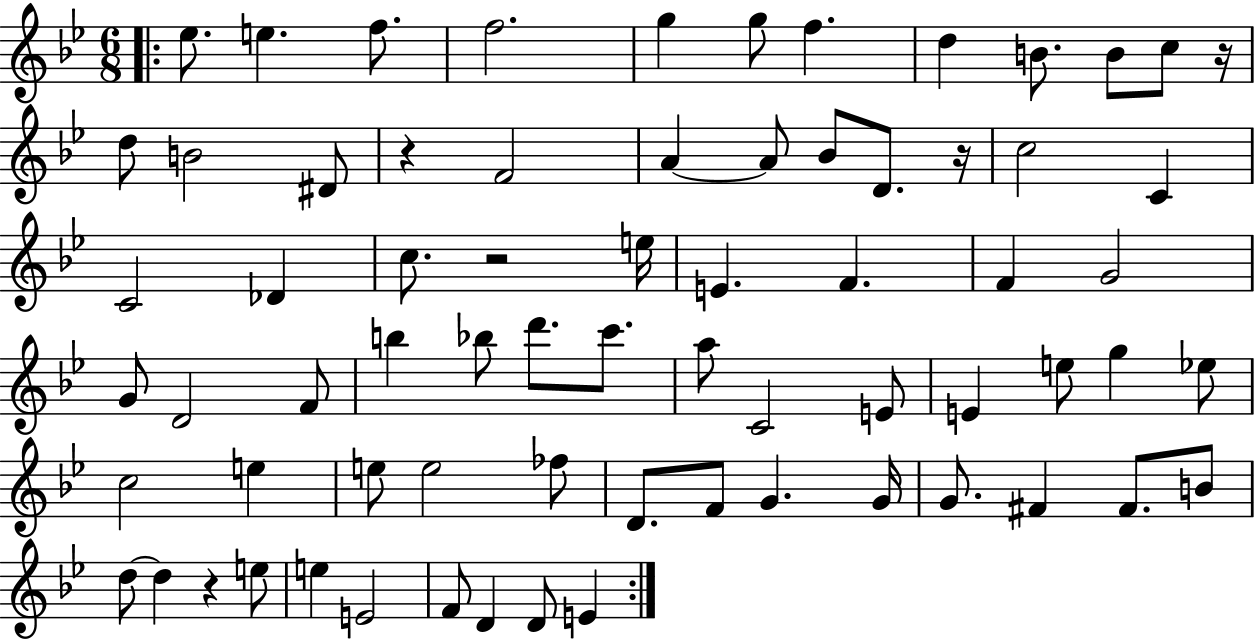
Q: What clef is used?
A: treble